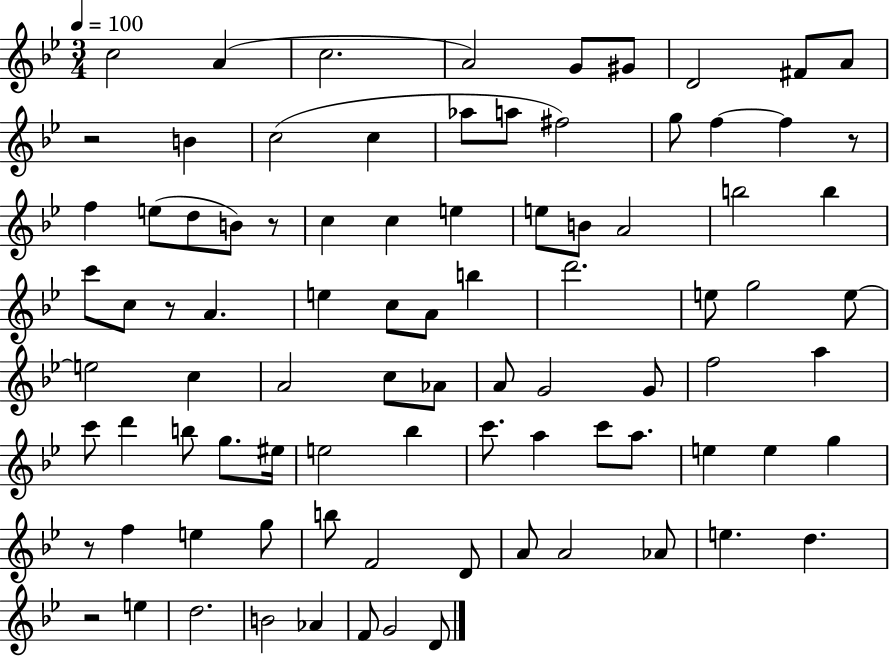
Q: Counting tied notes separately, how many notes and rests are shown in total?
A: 89